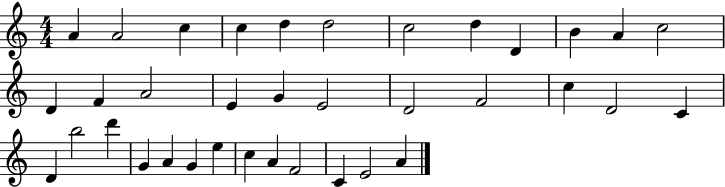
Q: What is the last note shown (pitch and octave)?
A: A4